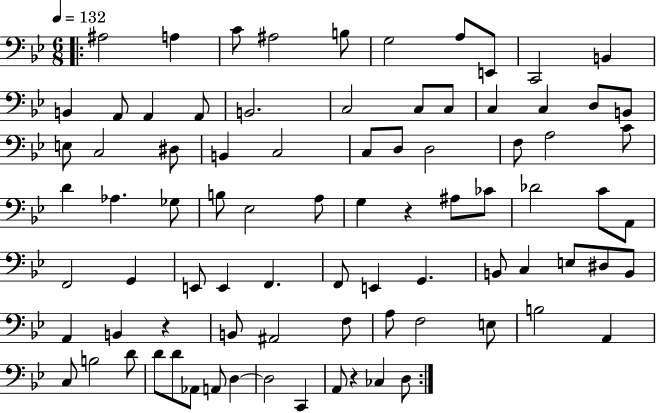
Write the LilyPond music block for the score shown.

{
  \clef bass
  \numericTimeSignature
  \time 6/8
  \key bes \major
  \tempo 4 = 132
  \repeat volta 2 { \bar ".|:" ais2 a4 | c'8 ais2 b8 | g2 a8 e,8 | c,2 b,4 | \break b,4 a,8 a,4 a,8 | b,2. | c2 c8 c8 | c4 c4 d8 b,8 | \break e8 c2 dis8 | b,4 c2 | c8 d8 d2 | f8 a2 c'8 | \break d'4 aes4. ges8 | b8 ees2 a8 | g4 r4 ais8 ces'8 | des'2 c'8 a,8 | \break f,2 g,4 | e,8 e,4 f,4. | f,8 e,4 g,4. | b,8 c4 e8 dis8 b,8 | \break a,4 b,4 r4 | b,8 ais,2 f8 | a8 f2 e8 | b2 a,4 | \break c8 b2 d'8 | d'8 d'8 aes,8 a,8 d4~ | d2 c,4 | a,8 r4 ces4 d8 | \break }
}